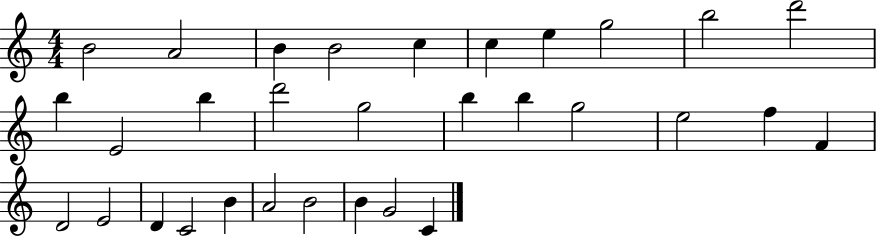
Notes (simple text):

B4/h A4/h B4/q B4/h C5/q C5/q E5/q G5/h B5/h D6/h B5/q E4/h B5/q D6/h G5/h B5/q B5/q G5/h E5/h F5/q F4/q D4/h E4/h D4/q C4/h B4/q A4/h B4/h B4/q G4/h C4/q